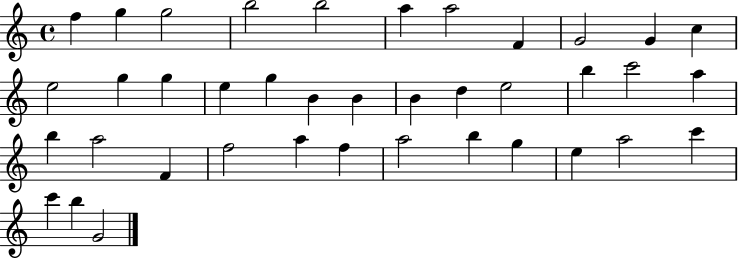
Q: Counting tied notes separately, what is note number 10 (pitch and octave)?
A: G4